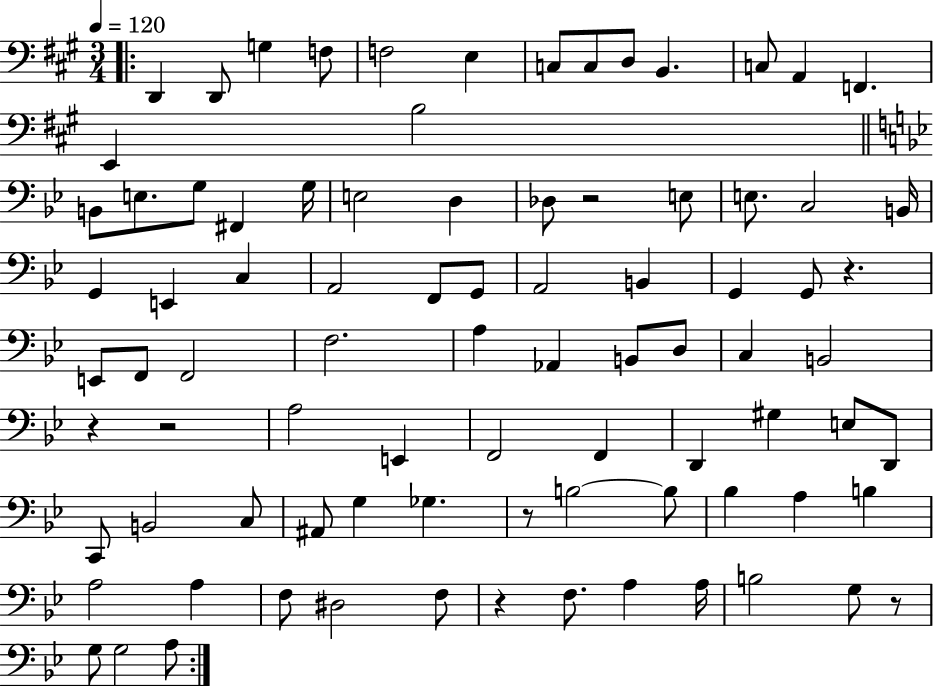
D2/q D2/e G3/q F3/e F3/h E3/q C3/e C3/e D3/e B2/q. C3/e A2/q F2/q. E2/q B3/h B2/e E3/e. G3/e F#2/q G3/s E3/h D3/q Db3/e R/h E3/e E3/e. C3/h B2/s G2/q E2/q C3/q A2/h F2/e G2/e A2/h B2/q G2/q G2/e R/q. E2/e F2/e F2/h F3/h. A3/q Ab2/q B2/e D3/e C3/q B2/h R/q R/h A3/h E2/q F2/h F2/q D2/q G#3/q E3/e D2/e C2/e B2/h C3/e A#2/e G3/q Gb3/q. R/e B3/h B3/e Bb3/q A3/q B3/q A3/h A3/q F3/e D#3/h F3/e R/q F3/e. A3/q A3/s B3/h G3/e R/e G3/e G3/h A3/e